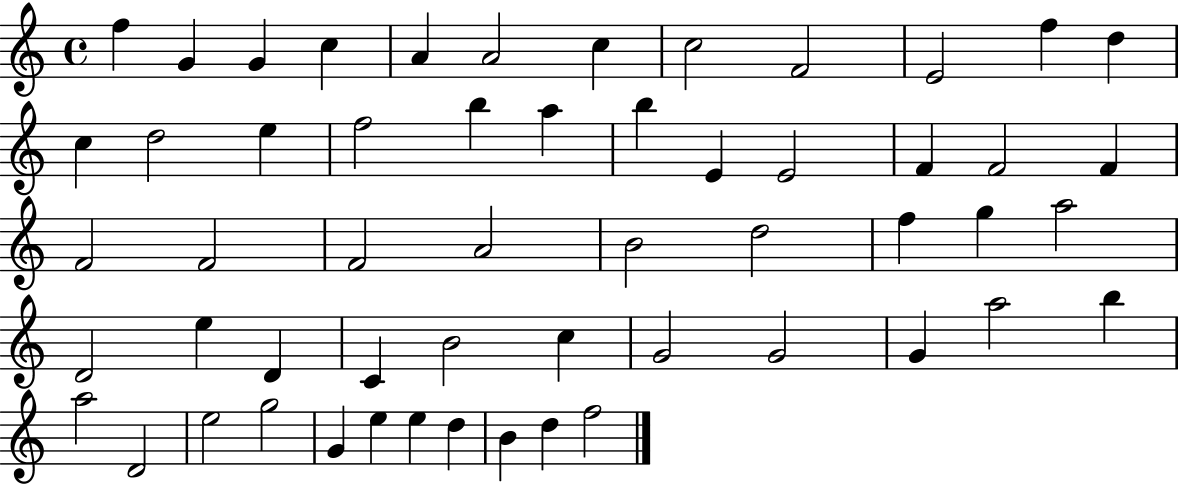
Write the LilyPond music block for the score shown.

{
  \clef treble
  \time 4/4
  \defaultTimeSignature
  \key c \major
  f''4 g'4 g'4 c''4 | a'4 a'2 c''4 | c''2 f'2 | e'2 f''4 d''4 | \break c''4 d''2 e''4 | f''2 b''4 a''4 | b''4 e'4 e'2 | f'4 f'2 f'4 | \break f'2 f'2 | f'2 a'2 | b'2 d''2 | f''4 g''4 a''2 | \break d'2 e''4 d'4 | c'4 b'2 c''4 | g'2 g'2 | g'4 a''2 b''4 | \break a''2 d'2 | e''2 g''2 | g'4 e''4 e''4 d''4 | b'4 d''4 f''2 | \break \bar "|."
}